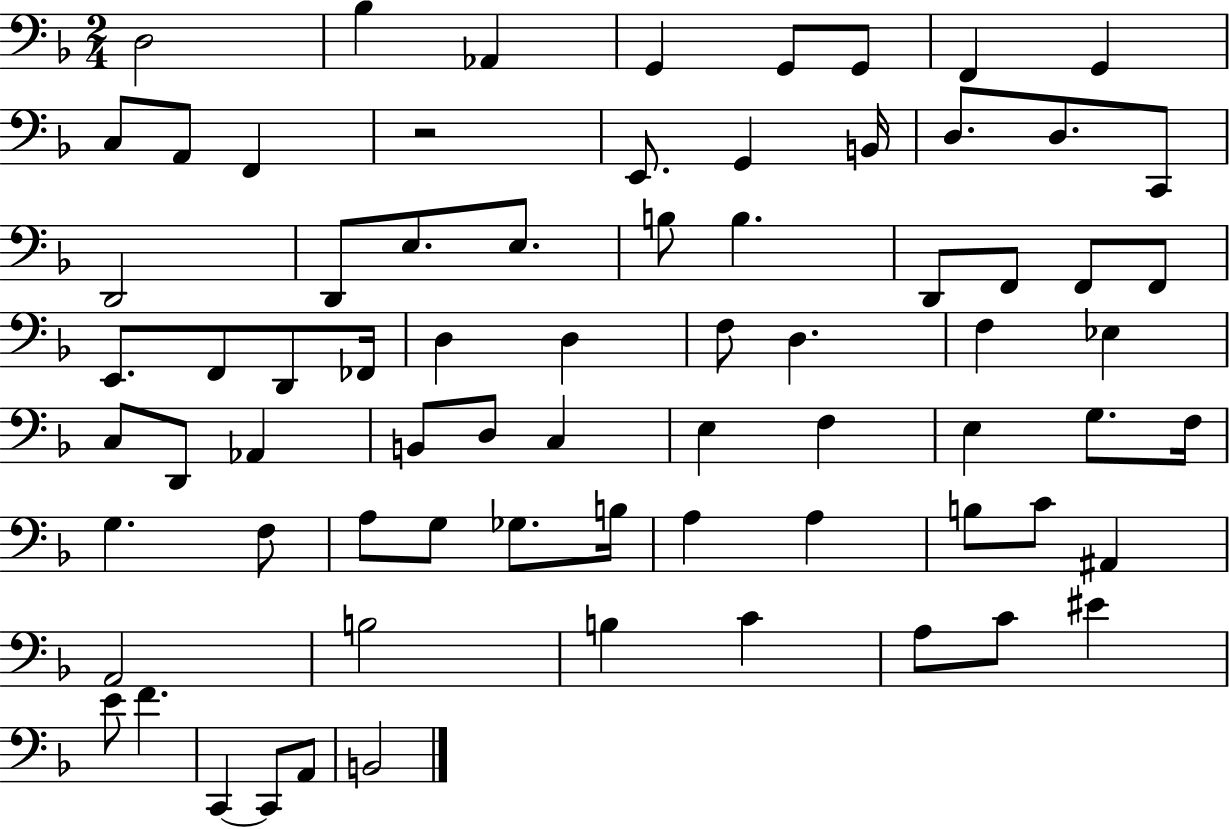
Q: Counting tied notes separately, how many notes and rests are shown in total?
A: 73